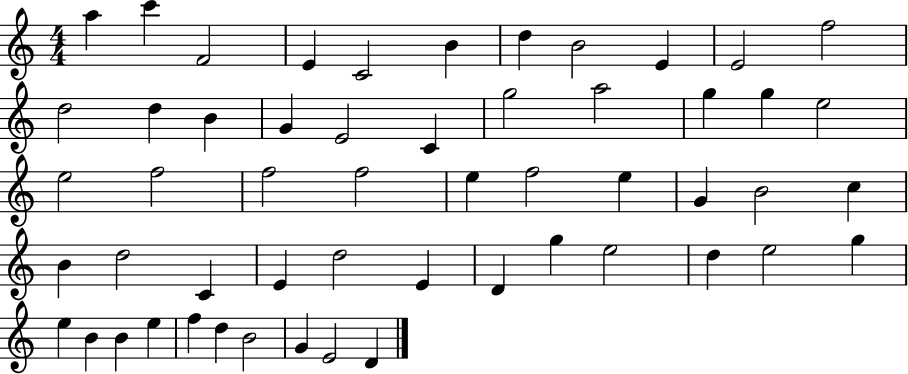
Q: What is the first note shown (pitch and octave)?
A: A5